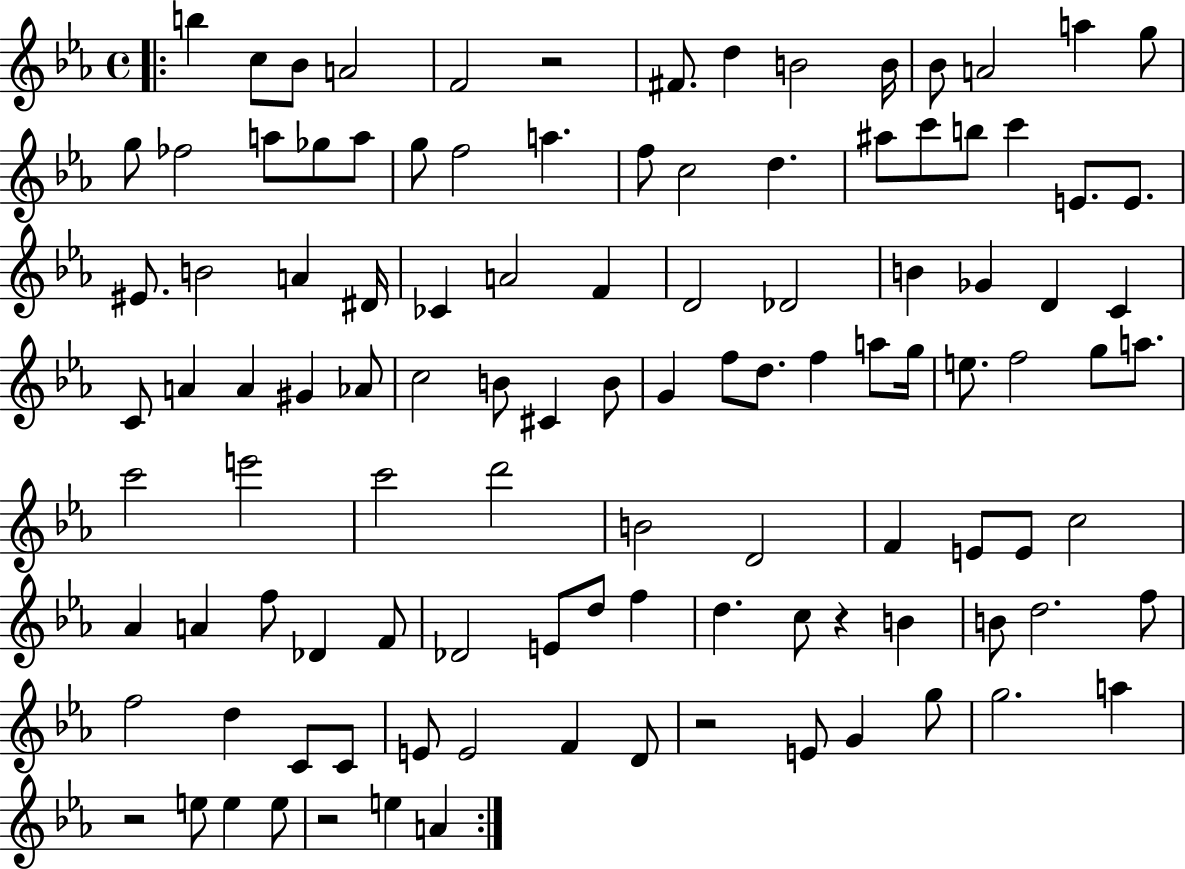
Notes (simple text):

B5/q C5/e Bb4/e A4/h F4/h R/h F#4/e. D5/q B4/h B4/s Bb4/e A4/h A5/q G5/e G5/e Fb5/h A5/e Gb5/e A5/e G5/e F5/h A5/q. F5/e C5/h D5/q. A#5/e C6/e B5/e C6/q E4/e. E4/e. E#4/e. B4/h A4/q D#4/s Cb4/q A4/h F4/q D4/h Db4/h B4/q Gb4/q D4/q C4/q C4/e A4/q A4/q G#4/q Ab4/e C5/h B4/e C#4/q B4/e G4/q F5/e D5/e. F5/q A5/e G5/s E5/e. F5/h G5/e A5/e. C6/h E6/h C6/h D6/h B4/h D4/h F4/q E4/e E4/e C5/h Ab4/q A4/q F5/e Db4/q F4/e Db4/h E4/e D5/e F5/q D5/q. C5/e R/q B4/q B4/e D5/h. F5/e F5/h D5/q C4/e C4/e E4/e E4/h F4/q D4/e R/h E4/e G4/q G5/e G5/h. A5/q R/h E5/e E5/q E5/e R/h E5/q A4/q